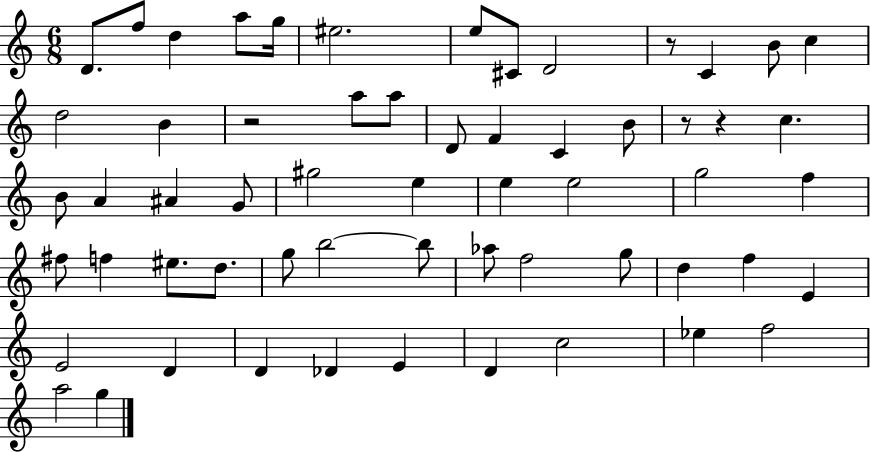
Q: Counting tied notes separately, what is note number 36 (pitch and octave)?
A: G5